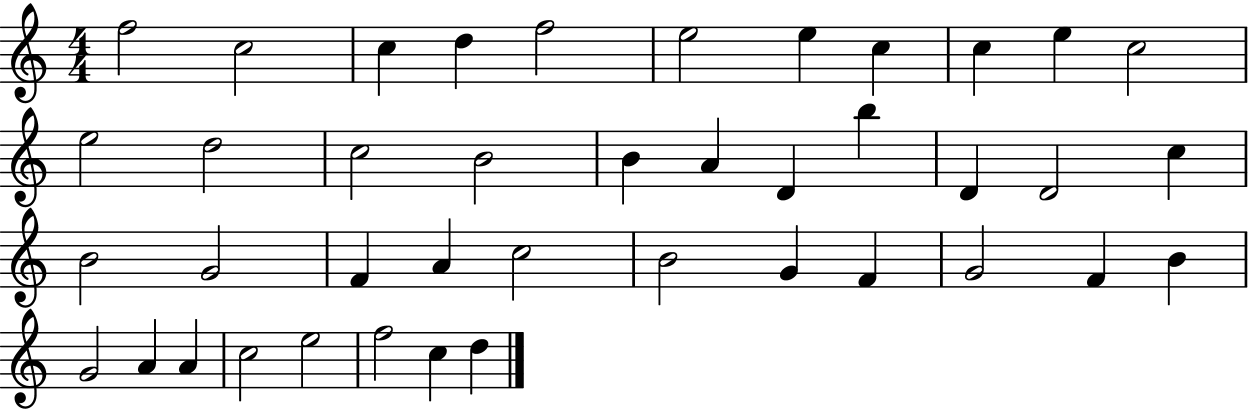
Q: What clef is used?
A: treble